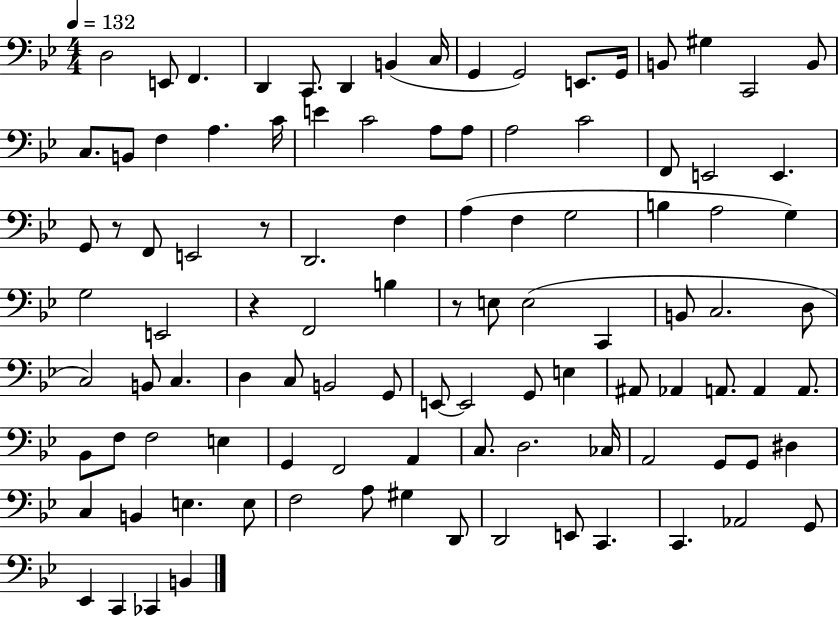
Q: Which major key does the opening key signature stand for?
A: Bb major